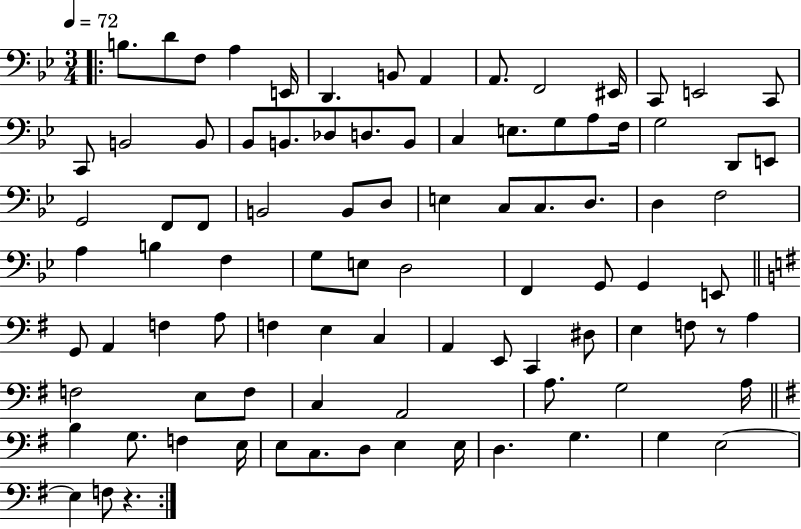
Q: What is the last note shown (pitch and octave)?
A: F3